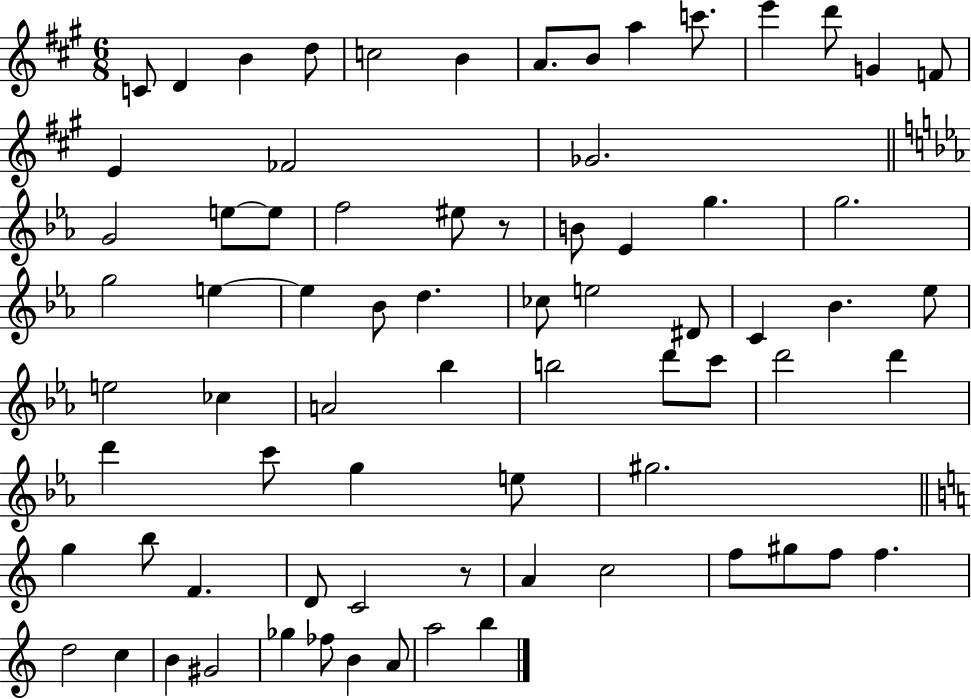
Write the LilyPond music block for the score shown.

{
  \clef treble
  \numericTimeSignature
  \time 6/8
  \key a \major
  c'8 d'4 b'4 d''8 | c''2 b'4 | a'8. b'8 a''4 c'''8. | e'''4 d'''8 g'4 f'8 | \break e'4 fes'2 | ges'2. | \bar "||" \break \key c \minor g'2 e''8~ e''8 | f''2 eis''8 r8 | b'8 ees'4 g''4. | g''2. | \break g''2 e''4~ | e''4 bes'8 d''4. | ces''8 e''2 dis'8 | c'4 bes'4. ees''8 | \break e''2 ces''4 | a'2 bes''4 | b''2 d'''8 c'''8 | d'''2 d'''4 | \break d'''4 c'''8 g''4 e''8 | gis''2. | \bar "||" \break \key a \minor g''4 b''8 f'4. | d'8 c'2 r8 | a'4 c''2 | f''8 gis''8 f''8 f''4. | \break d''2 c''4 | b'4 gis'2 | ges''4 fes''8 b'4 a'8 | a''2 b''4 | \break \bar "|."
}